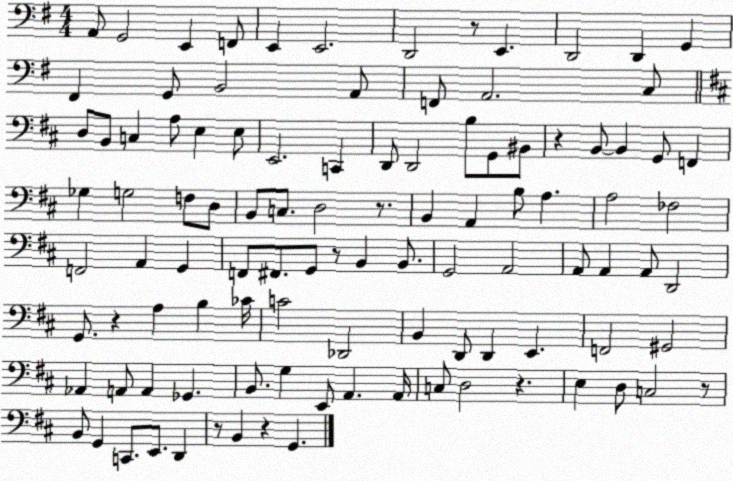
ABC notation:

X:1
T:
M:4/4
L:1/8
K:G clef=bass
A,, G,,4 E,,2 =F,, | E,,2 E,,6 | D,,4 z E,,3 | D,,4 D,,2 G,,2 |
F,,2 G,, B,,4 A,, | =F,, A,,6 C, ||
K:D clef=bass
D, B,, =C,2 A, E,2 E, | E,,6 =C,,2 | D,, D,,4 B, G,, ^B,, | z2 B,,- B,,2 G,, =F,,2 |
_G,2 =G,4 =F, D, | B,, =C,3/2 D,4 z3/2 | B,,2 A,,2 B, A,3 | A,4 _F,4 |
=F,,4 A,,2 G,,2 | =F,, ^F,,3/2 G,, z B,,2 B,,3/2 | G,,4 A,,4 | A,, A,,2 A,, D,,4 |
G,,3/2 z2 A,2 B,2 _C/2 | =C4 _D,,4 | B,,2 D,, D,,2 E,,3 | =F,,4 ^G,,4 |
_A,,2 =A,, =A,,2 _G,,3 | B,,3/2 G,2 E,, A,,3 A,,/2 | =C, D,4 z3 | E,2 D, =C,4 z |
B,, G,,2 =C,,3/2 E,,3/2 D,,2 | z B,,2 z2 G,,3 |]